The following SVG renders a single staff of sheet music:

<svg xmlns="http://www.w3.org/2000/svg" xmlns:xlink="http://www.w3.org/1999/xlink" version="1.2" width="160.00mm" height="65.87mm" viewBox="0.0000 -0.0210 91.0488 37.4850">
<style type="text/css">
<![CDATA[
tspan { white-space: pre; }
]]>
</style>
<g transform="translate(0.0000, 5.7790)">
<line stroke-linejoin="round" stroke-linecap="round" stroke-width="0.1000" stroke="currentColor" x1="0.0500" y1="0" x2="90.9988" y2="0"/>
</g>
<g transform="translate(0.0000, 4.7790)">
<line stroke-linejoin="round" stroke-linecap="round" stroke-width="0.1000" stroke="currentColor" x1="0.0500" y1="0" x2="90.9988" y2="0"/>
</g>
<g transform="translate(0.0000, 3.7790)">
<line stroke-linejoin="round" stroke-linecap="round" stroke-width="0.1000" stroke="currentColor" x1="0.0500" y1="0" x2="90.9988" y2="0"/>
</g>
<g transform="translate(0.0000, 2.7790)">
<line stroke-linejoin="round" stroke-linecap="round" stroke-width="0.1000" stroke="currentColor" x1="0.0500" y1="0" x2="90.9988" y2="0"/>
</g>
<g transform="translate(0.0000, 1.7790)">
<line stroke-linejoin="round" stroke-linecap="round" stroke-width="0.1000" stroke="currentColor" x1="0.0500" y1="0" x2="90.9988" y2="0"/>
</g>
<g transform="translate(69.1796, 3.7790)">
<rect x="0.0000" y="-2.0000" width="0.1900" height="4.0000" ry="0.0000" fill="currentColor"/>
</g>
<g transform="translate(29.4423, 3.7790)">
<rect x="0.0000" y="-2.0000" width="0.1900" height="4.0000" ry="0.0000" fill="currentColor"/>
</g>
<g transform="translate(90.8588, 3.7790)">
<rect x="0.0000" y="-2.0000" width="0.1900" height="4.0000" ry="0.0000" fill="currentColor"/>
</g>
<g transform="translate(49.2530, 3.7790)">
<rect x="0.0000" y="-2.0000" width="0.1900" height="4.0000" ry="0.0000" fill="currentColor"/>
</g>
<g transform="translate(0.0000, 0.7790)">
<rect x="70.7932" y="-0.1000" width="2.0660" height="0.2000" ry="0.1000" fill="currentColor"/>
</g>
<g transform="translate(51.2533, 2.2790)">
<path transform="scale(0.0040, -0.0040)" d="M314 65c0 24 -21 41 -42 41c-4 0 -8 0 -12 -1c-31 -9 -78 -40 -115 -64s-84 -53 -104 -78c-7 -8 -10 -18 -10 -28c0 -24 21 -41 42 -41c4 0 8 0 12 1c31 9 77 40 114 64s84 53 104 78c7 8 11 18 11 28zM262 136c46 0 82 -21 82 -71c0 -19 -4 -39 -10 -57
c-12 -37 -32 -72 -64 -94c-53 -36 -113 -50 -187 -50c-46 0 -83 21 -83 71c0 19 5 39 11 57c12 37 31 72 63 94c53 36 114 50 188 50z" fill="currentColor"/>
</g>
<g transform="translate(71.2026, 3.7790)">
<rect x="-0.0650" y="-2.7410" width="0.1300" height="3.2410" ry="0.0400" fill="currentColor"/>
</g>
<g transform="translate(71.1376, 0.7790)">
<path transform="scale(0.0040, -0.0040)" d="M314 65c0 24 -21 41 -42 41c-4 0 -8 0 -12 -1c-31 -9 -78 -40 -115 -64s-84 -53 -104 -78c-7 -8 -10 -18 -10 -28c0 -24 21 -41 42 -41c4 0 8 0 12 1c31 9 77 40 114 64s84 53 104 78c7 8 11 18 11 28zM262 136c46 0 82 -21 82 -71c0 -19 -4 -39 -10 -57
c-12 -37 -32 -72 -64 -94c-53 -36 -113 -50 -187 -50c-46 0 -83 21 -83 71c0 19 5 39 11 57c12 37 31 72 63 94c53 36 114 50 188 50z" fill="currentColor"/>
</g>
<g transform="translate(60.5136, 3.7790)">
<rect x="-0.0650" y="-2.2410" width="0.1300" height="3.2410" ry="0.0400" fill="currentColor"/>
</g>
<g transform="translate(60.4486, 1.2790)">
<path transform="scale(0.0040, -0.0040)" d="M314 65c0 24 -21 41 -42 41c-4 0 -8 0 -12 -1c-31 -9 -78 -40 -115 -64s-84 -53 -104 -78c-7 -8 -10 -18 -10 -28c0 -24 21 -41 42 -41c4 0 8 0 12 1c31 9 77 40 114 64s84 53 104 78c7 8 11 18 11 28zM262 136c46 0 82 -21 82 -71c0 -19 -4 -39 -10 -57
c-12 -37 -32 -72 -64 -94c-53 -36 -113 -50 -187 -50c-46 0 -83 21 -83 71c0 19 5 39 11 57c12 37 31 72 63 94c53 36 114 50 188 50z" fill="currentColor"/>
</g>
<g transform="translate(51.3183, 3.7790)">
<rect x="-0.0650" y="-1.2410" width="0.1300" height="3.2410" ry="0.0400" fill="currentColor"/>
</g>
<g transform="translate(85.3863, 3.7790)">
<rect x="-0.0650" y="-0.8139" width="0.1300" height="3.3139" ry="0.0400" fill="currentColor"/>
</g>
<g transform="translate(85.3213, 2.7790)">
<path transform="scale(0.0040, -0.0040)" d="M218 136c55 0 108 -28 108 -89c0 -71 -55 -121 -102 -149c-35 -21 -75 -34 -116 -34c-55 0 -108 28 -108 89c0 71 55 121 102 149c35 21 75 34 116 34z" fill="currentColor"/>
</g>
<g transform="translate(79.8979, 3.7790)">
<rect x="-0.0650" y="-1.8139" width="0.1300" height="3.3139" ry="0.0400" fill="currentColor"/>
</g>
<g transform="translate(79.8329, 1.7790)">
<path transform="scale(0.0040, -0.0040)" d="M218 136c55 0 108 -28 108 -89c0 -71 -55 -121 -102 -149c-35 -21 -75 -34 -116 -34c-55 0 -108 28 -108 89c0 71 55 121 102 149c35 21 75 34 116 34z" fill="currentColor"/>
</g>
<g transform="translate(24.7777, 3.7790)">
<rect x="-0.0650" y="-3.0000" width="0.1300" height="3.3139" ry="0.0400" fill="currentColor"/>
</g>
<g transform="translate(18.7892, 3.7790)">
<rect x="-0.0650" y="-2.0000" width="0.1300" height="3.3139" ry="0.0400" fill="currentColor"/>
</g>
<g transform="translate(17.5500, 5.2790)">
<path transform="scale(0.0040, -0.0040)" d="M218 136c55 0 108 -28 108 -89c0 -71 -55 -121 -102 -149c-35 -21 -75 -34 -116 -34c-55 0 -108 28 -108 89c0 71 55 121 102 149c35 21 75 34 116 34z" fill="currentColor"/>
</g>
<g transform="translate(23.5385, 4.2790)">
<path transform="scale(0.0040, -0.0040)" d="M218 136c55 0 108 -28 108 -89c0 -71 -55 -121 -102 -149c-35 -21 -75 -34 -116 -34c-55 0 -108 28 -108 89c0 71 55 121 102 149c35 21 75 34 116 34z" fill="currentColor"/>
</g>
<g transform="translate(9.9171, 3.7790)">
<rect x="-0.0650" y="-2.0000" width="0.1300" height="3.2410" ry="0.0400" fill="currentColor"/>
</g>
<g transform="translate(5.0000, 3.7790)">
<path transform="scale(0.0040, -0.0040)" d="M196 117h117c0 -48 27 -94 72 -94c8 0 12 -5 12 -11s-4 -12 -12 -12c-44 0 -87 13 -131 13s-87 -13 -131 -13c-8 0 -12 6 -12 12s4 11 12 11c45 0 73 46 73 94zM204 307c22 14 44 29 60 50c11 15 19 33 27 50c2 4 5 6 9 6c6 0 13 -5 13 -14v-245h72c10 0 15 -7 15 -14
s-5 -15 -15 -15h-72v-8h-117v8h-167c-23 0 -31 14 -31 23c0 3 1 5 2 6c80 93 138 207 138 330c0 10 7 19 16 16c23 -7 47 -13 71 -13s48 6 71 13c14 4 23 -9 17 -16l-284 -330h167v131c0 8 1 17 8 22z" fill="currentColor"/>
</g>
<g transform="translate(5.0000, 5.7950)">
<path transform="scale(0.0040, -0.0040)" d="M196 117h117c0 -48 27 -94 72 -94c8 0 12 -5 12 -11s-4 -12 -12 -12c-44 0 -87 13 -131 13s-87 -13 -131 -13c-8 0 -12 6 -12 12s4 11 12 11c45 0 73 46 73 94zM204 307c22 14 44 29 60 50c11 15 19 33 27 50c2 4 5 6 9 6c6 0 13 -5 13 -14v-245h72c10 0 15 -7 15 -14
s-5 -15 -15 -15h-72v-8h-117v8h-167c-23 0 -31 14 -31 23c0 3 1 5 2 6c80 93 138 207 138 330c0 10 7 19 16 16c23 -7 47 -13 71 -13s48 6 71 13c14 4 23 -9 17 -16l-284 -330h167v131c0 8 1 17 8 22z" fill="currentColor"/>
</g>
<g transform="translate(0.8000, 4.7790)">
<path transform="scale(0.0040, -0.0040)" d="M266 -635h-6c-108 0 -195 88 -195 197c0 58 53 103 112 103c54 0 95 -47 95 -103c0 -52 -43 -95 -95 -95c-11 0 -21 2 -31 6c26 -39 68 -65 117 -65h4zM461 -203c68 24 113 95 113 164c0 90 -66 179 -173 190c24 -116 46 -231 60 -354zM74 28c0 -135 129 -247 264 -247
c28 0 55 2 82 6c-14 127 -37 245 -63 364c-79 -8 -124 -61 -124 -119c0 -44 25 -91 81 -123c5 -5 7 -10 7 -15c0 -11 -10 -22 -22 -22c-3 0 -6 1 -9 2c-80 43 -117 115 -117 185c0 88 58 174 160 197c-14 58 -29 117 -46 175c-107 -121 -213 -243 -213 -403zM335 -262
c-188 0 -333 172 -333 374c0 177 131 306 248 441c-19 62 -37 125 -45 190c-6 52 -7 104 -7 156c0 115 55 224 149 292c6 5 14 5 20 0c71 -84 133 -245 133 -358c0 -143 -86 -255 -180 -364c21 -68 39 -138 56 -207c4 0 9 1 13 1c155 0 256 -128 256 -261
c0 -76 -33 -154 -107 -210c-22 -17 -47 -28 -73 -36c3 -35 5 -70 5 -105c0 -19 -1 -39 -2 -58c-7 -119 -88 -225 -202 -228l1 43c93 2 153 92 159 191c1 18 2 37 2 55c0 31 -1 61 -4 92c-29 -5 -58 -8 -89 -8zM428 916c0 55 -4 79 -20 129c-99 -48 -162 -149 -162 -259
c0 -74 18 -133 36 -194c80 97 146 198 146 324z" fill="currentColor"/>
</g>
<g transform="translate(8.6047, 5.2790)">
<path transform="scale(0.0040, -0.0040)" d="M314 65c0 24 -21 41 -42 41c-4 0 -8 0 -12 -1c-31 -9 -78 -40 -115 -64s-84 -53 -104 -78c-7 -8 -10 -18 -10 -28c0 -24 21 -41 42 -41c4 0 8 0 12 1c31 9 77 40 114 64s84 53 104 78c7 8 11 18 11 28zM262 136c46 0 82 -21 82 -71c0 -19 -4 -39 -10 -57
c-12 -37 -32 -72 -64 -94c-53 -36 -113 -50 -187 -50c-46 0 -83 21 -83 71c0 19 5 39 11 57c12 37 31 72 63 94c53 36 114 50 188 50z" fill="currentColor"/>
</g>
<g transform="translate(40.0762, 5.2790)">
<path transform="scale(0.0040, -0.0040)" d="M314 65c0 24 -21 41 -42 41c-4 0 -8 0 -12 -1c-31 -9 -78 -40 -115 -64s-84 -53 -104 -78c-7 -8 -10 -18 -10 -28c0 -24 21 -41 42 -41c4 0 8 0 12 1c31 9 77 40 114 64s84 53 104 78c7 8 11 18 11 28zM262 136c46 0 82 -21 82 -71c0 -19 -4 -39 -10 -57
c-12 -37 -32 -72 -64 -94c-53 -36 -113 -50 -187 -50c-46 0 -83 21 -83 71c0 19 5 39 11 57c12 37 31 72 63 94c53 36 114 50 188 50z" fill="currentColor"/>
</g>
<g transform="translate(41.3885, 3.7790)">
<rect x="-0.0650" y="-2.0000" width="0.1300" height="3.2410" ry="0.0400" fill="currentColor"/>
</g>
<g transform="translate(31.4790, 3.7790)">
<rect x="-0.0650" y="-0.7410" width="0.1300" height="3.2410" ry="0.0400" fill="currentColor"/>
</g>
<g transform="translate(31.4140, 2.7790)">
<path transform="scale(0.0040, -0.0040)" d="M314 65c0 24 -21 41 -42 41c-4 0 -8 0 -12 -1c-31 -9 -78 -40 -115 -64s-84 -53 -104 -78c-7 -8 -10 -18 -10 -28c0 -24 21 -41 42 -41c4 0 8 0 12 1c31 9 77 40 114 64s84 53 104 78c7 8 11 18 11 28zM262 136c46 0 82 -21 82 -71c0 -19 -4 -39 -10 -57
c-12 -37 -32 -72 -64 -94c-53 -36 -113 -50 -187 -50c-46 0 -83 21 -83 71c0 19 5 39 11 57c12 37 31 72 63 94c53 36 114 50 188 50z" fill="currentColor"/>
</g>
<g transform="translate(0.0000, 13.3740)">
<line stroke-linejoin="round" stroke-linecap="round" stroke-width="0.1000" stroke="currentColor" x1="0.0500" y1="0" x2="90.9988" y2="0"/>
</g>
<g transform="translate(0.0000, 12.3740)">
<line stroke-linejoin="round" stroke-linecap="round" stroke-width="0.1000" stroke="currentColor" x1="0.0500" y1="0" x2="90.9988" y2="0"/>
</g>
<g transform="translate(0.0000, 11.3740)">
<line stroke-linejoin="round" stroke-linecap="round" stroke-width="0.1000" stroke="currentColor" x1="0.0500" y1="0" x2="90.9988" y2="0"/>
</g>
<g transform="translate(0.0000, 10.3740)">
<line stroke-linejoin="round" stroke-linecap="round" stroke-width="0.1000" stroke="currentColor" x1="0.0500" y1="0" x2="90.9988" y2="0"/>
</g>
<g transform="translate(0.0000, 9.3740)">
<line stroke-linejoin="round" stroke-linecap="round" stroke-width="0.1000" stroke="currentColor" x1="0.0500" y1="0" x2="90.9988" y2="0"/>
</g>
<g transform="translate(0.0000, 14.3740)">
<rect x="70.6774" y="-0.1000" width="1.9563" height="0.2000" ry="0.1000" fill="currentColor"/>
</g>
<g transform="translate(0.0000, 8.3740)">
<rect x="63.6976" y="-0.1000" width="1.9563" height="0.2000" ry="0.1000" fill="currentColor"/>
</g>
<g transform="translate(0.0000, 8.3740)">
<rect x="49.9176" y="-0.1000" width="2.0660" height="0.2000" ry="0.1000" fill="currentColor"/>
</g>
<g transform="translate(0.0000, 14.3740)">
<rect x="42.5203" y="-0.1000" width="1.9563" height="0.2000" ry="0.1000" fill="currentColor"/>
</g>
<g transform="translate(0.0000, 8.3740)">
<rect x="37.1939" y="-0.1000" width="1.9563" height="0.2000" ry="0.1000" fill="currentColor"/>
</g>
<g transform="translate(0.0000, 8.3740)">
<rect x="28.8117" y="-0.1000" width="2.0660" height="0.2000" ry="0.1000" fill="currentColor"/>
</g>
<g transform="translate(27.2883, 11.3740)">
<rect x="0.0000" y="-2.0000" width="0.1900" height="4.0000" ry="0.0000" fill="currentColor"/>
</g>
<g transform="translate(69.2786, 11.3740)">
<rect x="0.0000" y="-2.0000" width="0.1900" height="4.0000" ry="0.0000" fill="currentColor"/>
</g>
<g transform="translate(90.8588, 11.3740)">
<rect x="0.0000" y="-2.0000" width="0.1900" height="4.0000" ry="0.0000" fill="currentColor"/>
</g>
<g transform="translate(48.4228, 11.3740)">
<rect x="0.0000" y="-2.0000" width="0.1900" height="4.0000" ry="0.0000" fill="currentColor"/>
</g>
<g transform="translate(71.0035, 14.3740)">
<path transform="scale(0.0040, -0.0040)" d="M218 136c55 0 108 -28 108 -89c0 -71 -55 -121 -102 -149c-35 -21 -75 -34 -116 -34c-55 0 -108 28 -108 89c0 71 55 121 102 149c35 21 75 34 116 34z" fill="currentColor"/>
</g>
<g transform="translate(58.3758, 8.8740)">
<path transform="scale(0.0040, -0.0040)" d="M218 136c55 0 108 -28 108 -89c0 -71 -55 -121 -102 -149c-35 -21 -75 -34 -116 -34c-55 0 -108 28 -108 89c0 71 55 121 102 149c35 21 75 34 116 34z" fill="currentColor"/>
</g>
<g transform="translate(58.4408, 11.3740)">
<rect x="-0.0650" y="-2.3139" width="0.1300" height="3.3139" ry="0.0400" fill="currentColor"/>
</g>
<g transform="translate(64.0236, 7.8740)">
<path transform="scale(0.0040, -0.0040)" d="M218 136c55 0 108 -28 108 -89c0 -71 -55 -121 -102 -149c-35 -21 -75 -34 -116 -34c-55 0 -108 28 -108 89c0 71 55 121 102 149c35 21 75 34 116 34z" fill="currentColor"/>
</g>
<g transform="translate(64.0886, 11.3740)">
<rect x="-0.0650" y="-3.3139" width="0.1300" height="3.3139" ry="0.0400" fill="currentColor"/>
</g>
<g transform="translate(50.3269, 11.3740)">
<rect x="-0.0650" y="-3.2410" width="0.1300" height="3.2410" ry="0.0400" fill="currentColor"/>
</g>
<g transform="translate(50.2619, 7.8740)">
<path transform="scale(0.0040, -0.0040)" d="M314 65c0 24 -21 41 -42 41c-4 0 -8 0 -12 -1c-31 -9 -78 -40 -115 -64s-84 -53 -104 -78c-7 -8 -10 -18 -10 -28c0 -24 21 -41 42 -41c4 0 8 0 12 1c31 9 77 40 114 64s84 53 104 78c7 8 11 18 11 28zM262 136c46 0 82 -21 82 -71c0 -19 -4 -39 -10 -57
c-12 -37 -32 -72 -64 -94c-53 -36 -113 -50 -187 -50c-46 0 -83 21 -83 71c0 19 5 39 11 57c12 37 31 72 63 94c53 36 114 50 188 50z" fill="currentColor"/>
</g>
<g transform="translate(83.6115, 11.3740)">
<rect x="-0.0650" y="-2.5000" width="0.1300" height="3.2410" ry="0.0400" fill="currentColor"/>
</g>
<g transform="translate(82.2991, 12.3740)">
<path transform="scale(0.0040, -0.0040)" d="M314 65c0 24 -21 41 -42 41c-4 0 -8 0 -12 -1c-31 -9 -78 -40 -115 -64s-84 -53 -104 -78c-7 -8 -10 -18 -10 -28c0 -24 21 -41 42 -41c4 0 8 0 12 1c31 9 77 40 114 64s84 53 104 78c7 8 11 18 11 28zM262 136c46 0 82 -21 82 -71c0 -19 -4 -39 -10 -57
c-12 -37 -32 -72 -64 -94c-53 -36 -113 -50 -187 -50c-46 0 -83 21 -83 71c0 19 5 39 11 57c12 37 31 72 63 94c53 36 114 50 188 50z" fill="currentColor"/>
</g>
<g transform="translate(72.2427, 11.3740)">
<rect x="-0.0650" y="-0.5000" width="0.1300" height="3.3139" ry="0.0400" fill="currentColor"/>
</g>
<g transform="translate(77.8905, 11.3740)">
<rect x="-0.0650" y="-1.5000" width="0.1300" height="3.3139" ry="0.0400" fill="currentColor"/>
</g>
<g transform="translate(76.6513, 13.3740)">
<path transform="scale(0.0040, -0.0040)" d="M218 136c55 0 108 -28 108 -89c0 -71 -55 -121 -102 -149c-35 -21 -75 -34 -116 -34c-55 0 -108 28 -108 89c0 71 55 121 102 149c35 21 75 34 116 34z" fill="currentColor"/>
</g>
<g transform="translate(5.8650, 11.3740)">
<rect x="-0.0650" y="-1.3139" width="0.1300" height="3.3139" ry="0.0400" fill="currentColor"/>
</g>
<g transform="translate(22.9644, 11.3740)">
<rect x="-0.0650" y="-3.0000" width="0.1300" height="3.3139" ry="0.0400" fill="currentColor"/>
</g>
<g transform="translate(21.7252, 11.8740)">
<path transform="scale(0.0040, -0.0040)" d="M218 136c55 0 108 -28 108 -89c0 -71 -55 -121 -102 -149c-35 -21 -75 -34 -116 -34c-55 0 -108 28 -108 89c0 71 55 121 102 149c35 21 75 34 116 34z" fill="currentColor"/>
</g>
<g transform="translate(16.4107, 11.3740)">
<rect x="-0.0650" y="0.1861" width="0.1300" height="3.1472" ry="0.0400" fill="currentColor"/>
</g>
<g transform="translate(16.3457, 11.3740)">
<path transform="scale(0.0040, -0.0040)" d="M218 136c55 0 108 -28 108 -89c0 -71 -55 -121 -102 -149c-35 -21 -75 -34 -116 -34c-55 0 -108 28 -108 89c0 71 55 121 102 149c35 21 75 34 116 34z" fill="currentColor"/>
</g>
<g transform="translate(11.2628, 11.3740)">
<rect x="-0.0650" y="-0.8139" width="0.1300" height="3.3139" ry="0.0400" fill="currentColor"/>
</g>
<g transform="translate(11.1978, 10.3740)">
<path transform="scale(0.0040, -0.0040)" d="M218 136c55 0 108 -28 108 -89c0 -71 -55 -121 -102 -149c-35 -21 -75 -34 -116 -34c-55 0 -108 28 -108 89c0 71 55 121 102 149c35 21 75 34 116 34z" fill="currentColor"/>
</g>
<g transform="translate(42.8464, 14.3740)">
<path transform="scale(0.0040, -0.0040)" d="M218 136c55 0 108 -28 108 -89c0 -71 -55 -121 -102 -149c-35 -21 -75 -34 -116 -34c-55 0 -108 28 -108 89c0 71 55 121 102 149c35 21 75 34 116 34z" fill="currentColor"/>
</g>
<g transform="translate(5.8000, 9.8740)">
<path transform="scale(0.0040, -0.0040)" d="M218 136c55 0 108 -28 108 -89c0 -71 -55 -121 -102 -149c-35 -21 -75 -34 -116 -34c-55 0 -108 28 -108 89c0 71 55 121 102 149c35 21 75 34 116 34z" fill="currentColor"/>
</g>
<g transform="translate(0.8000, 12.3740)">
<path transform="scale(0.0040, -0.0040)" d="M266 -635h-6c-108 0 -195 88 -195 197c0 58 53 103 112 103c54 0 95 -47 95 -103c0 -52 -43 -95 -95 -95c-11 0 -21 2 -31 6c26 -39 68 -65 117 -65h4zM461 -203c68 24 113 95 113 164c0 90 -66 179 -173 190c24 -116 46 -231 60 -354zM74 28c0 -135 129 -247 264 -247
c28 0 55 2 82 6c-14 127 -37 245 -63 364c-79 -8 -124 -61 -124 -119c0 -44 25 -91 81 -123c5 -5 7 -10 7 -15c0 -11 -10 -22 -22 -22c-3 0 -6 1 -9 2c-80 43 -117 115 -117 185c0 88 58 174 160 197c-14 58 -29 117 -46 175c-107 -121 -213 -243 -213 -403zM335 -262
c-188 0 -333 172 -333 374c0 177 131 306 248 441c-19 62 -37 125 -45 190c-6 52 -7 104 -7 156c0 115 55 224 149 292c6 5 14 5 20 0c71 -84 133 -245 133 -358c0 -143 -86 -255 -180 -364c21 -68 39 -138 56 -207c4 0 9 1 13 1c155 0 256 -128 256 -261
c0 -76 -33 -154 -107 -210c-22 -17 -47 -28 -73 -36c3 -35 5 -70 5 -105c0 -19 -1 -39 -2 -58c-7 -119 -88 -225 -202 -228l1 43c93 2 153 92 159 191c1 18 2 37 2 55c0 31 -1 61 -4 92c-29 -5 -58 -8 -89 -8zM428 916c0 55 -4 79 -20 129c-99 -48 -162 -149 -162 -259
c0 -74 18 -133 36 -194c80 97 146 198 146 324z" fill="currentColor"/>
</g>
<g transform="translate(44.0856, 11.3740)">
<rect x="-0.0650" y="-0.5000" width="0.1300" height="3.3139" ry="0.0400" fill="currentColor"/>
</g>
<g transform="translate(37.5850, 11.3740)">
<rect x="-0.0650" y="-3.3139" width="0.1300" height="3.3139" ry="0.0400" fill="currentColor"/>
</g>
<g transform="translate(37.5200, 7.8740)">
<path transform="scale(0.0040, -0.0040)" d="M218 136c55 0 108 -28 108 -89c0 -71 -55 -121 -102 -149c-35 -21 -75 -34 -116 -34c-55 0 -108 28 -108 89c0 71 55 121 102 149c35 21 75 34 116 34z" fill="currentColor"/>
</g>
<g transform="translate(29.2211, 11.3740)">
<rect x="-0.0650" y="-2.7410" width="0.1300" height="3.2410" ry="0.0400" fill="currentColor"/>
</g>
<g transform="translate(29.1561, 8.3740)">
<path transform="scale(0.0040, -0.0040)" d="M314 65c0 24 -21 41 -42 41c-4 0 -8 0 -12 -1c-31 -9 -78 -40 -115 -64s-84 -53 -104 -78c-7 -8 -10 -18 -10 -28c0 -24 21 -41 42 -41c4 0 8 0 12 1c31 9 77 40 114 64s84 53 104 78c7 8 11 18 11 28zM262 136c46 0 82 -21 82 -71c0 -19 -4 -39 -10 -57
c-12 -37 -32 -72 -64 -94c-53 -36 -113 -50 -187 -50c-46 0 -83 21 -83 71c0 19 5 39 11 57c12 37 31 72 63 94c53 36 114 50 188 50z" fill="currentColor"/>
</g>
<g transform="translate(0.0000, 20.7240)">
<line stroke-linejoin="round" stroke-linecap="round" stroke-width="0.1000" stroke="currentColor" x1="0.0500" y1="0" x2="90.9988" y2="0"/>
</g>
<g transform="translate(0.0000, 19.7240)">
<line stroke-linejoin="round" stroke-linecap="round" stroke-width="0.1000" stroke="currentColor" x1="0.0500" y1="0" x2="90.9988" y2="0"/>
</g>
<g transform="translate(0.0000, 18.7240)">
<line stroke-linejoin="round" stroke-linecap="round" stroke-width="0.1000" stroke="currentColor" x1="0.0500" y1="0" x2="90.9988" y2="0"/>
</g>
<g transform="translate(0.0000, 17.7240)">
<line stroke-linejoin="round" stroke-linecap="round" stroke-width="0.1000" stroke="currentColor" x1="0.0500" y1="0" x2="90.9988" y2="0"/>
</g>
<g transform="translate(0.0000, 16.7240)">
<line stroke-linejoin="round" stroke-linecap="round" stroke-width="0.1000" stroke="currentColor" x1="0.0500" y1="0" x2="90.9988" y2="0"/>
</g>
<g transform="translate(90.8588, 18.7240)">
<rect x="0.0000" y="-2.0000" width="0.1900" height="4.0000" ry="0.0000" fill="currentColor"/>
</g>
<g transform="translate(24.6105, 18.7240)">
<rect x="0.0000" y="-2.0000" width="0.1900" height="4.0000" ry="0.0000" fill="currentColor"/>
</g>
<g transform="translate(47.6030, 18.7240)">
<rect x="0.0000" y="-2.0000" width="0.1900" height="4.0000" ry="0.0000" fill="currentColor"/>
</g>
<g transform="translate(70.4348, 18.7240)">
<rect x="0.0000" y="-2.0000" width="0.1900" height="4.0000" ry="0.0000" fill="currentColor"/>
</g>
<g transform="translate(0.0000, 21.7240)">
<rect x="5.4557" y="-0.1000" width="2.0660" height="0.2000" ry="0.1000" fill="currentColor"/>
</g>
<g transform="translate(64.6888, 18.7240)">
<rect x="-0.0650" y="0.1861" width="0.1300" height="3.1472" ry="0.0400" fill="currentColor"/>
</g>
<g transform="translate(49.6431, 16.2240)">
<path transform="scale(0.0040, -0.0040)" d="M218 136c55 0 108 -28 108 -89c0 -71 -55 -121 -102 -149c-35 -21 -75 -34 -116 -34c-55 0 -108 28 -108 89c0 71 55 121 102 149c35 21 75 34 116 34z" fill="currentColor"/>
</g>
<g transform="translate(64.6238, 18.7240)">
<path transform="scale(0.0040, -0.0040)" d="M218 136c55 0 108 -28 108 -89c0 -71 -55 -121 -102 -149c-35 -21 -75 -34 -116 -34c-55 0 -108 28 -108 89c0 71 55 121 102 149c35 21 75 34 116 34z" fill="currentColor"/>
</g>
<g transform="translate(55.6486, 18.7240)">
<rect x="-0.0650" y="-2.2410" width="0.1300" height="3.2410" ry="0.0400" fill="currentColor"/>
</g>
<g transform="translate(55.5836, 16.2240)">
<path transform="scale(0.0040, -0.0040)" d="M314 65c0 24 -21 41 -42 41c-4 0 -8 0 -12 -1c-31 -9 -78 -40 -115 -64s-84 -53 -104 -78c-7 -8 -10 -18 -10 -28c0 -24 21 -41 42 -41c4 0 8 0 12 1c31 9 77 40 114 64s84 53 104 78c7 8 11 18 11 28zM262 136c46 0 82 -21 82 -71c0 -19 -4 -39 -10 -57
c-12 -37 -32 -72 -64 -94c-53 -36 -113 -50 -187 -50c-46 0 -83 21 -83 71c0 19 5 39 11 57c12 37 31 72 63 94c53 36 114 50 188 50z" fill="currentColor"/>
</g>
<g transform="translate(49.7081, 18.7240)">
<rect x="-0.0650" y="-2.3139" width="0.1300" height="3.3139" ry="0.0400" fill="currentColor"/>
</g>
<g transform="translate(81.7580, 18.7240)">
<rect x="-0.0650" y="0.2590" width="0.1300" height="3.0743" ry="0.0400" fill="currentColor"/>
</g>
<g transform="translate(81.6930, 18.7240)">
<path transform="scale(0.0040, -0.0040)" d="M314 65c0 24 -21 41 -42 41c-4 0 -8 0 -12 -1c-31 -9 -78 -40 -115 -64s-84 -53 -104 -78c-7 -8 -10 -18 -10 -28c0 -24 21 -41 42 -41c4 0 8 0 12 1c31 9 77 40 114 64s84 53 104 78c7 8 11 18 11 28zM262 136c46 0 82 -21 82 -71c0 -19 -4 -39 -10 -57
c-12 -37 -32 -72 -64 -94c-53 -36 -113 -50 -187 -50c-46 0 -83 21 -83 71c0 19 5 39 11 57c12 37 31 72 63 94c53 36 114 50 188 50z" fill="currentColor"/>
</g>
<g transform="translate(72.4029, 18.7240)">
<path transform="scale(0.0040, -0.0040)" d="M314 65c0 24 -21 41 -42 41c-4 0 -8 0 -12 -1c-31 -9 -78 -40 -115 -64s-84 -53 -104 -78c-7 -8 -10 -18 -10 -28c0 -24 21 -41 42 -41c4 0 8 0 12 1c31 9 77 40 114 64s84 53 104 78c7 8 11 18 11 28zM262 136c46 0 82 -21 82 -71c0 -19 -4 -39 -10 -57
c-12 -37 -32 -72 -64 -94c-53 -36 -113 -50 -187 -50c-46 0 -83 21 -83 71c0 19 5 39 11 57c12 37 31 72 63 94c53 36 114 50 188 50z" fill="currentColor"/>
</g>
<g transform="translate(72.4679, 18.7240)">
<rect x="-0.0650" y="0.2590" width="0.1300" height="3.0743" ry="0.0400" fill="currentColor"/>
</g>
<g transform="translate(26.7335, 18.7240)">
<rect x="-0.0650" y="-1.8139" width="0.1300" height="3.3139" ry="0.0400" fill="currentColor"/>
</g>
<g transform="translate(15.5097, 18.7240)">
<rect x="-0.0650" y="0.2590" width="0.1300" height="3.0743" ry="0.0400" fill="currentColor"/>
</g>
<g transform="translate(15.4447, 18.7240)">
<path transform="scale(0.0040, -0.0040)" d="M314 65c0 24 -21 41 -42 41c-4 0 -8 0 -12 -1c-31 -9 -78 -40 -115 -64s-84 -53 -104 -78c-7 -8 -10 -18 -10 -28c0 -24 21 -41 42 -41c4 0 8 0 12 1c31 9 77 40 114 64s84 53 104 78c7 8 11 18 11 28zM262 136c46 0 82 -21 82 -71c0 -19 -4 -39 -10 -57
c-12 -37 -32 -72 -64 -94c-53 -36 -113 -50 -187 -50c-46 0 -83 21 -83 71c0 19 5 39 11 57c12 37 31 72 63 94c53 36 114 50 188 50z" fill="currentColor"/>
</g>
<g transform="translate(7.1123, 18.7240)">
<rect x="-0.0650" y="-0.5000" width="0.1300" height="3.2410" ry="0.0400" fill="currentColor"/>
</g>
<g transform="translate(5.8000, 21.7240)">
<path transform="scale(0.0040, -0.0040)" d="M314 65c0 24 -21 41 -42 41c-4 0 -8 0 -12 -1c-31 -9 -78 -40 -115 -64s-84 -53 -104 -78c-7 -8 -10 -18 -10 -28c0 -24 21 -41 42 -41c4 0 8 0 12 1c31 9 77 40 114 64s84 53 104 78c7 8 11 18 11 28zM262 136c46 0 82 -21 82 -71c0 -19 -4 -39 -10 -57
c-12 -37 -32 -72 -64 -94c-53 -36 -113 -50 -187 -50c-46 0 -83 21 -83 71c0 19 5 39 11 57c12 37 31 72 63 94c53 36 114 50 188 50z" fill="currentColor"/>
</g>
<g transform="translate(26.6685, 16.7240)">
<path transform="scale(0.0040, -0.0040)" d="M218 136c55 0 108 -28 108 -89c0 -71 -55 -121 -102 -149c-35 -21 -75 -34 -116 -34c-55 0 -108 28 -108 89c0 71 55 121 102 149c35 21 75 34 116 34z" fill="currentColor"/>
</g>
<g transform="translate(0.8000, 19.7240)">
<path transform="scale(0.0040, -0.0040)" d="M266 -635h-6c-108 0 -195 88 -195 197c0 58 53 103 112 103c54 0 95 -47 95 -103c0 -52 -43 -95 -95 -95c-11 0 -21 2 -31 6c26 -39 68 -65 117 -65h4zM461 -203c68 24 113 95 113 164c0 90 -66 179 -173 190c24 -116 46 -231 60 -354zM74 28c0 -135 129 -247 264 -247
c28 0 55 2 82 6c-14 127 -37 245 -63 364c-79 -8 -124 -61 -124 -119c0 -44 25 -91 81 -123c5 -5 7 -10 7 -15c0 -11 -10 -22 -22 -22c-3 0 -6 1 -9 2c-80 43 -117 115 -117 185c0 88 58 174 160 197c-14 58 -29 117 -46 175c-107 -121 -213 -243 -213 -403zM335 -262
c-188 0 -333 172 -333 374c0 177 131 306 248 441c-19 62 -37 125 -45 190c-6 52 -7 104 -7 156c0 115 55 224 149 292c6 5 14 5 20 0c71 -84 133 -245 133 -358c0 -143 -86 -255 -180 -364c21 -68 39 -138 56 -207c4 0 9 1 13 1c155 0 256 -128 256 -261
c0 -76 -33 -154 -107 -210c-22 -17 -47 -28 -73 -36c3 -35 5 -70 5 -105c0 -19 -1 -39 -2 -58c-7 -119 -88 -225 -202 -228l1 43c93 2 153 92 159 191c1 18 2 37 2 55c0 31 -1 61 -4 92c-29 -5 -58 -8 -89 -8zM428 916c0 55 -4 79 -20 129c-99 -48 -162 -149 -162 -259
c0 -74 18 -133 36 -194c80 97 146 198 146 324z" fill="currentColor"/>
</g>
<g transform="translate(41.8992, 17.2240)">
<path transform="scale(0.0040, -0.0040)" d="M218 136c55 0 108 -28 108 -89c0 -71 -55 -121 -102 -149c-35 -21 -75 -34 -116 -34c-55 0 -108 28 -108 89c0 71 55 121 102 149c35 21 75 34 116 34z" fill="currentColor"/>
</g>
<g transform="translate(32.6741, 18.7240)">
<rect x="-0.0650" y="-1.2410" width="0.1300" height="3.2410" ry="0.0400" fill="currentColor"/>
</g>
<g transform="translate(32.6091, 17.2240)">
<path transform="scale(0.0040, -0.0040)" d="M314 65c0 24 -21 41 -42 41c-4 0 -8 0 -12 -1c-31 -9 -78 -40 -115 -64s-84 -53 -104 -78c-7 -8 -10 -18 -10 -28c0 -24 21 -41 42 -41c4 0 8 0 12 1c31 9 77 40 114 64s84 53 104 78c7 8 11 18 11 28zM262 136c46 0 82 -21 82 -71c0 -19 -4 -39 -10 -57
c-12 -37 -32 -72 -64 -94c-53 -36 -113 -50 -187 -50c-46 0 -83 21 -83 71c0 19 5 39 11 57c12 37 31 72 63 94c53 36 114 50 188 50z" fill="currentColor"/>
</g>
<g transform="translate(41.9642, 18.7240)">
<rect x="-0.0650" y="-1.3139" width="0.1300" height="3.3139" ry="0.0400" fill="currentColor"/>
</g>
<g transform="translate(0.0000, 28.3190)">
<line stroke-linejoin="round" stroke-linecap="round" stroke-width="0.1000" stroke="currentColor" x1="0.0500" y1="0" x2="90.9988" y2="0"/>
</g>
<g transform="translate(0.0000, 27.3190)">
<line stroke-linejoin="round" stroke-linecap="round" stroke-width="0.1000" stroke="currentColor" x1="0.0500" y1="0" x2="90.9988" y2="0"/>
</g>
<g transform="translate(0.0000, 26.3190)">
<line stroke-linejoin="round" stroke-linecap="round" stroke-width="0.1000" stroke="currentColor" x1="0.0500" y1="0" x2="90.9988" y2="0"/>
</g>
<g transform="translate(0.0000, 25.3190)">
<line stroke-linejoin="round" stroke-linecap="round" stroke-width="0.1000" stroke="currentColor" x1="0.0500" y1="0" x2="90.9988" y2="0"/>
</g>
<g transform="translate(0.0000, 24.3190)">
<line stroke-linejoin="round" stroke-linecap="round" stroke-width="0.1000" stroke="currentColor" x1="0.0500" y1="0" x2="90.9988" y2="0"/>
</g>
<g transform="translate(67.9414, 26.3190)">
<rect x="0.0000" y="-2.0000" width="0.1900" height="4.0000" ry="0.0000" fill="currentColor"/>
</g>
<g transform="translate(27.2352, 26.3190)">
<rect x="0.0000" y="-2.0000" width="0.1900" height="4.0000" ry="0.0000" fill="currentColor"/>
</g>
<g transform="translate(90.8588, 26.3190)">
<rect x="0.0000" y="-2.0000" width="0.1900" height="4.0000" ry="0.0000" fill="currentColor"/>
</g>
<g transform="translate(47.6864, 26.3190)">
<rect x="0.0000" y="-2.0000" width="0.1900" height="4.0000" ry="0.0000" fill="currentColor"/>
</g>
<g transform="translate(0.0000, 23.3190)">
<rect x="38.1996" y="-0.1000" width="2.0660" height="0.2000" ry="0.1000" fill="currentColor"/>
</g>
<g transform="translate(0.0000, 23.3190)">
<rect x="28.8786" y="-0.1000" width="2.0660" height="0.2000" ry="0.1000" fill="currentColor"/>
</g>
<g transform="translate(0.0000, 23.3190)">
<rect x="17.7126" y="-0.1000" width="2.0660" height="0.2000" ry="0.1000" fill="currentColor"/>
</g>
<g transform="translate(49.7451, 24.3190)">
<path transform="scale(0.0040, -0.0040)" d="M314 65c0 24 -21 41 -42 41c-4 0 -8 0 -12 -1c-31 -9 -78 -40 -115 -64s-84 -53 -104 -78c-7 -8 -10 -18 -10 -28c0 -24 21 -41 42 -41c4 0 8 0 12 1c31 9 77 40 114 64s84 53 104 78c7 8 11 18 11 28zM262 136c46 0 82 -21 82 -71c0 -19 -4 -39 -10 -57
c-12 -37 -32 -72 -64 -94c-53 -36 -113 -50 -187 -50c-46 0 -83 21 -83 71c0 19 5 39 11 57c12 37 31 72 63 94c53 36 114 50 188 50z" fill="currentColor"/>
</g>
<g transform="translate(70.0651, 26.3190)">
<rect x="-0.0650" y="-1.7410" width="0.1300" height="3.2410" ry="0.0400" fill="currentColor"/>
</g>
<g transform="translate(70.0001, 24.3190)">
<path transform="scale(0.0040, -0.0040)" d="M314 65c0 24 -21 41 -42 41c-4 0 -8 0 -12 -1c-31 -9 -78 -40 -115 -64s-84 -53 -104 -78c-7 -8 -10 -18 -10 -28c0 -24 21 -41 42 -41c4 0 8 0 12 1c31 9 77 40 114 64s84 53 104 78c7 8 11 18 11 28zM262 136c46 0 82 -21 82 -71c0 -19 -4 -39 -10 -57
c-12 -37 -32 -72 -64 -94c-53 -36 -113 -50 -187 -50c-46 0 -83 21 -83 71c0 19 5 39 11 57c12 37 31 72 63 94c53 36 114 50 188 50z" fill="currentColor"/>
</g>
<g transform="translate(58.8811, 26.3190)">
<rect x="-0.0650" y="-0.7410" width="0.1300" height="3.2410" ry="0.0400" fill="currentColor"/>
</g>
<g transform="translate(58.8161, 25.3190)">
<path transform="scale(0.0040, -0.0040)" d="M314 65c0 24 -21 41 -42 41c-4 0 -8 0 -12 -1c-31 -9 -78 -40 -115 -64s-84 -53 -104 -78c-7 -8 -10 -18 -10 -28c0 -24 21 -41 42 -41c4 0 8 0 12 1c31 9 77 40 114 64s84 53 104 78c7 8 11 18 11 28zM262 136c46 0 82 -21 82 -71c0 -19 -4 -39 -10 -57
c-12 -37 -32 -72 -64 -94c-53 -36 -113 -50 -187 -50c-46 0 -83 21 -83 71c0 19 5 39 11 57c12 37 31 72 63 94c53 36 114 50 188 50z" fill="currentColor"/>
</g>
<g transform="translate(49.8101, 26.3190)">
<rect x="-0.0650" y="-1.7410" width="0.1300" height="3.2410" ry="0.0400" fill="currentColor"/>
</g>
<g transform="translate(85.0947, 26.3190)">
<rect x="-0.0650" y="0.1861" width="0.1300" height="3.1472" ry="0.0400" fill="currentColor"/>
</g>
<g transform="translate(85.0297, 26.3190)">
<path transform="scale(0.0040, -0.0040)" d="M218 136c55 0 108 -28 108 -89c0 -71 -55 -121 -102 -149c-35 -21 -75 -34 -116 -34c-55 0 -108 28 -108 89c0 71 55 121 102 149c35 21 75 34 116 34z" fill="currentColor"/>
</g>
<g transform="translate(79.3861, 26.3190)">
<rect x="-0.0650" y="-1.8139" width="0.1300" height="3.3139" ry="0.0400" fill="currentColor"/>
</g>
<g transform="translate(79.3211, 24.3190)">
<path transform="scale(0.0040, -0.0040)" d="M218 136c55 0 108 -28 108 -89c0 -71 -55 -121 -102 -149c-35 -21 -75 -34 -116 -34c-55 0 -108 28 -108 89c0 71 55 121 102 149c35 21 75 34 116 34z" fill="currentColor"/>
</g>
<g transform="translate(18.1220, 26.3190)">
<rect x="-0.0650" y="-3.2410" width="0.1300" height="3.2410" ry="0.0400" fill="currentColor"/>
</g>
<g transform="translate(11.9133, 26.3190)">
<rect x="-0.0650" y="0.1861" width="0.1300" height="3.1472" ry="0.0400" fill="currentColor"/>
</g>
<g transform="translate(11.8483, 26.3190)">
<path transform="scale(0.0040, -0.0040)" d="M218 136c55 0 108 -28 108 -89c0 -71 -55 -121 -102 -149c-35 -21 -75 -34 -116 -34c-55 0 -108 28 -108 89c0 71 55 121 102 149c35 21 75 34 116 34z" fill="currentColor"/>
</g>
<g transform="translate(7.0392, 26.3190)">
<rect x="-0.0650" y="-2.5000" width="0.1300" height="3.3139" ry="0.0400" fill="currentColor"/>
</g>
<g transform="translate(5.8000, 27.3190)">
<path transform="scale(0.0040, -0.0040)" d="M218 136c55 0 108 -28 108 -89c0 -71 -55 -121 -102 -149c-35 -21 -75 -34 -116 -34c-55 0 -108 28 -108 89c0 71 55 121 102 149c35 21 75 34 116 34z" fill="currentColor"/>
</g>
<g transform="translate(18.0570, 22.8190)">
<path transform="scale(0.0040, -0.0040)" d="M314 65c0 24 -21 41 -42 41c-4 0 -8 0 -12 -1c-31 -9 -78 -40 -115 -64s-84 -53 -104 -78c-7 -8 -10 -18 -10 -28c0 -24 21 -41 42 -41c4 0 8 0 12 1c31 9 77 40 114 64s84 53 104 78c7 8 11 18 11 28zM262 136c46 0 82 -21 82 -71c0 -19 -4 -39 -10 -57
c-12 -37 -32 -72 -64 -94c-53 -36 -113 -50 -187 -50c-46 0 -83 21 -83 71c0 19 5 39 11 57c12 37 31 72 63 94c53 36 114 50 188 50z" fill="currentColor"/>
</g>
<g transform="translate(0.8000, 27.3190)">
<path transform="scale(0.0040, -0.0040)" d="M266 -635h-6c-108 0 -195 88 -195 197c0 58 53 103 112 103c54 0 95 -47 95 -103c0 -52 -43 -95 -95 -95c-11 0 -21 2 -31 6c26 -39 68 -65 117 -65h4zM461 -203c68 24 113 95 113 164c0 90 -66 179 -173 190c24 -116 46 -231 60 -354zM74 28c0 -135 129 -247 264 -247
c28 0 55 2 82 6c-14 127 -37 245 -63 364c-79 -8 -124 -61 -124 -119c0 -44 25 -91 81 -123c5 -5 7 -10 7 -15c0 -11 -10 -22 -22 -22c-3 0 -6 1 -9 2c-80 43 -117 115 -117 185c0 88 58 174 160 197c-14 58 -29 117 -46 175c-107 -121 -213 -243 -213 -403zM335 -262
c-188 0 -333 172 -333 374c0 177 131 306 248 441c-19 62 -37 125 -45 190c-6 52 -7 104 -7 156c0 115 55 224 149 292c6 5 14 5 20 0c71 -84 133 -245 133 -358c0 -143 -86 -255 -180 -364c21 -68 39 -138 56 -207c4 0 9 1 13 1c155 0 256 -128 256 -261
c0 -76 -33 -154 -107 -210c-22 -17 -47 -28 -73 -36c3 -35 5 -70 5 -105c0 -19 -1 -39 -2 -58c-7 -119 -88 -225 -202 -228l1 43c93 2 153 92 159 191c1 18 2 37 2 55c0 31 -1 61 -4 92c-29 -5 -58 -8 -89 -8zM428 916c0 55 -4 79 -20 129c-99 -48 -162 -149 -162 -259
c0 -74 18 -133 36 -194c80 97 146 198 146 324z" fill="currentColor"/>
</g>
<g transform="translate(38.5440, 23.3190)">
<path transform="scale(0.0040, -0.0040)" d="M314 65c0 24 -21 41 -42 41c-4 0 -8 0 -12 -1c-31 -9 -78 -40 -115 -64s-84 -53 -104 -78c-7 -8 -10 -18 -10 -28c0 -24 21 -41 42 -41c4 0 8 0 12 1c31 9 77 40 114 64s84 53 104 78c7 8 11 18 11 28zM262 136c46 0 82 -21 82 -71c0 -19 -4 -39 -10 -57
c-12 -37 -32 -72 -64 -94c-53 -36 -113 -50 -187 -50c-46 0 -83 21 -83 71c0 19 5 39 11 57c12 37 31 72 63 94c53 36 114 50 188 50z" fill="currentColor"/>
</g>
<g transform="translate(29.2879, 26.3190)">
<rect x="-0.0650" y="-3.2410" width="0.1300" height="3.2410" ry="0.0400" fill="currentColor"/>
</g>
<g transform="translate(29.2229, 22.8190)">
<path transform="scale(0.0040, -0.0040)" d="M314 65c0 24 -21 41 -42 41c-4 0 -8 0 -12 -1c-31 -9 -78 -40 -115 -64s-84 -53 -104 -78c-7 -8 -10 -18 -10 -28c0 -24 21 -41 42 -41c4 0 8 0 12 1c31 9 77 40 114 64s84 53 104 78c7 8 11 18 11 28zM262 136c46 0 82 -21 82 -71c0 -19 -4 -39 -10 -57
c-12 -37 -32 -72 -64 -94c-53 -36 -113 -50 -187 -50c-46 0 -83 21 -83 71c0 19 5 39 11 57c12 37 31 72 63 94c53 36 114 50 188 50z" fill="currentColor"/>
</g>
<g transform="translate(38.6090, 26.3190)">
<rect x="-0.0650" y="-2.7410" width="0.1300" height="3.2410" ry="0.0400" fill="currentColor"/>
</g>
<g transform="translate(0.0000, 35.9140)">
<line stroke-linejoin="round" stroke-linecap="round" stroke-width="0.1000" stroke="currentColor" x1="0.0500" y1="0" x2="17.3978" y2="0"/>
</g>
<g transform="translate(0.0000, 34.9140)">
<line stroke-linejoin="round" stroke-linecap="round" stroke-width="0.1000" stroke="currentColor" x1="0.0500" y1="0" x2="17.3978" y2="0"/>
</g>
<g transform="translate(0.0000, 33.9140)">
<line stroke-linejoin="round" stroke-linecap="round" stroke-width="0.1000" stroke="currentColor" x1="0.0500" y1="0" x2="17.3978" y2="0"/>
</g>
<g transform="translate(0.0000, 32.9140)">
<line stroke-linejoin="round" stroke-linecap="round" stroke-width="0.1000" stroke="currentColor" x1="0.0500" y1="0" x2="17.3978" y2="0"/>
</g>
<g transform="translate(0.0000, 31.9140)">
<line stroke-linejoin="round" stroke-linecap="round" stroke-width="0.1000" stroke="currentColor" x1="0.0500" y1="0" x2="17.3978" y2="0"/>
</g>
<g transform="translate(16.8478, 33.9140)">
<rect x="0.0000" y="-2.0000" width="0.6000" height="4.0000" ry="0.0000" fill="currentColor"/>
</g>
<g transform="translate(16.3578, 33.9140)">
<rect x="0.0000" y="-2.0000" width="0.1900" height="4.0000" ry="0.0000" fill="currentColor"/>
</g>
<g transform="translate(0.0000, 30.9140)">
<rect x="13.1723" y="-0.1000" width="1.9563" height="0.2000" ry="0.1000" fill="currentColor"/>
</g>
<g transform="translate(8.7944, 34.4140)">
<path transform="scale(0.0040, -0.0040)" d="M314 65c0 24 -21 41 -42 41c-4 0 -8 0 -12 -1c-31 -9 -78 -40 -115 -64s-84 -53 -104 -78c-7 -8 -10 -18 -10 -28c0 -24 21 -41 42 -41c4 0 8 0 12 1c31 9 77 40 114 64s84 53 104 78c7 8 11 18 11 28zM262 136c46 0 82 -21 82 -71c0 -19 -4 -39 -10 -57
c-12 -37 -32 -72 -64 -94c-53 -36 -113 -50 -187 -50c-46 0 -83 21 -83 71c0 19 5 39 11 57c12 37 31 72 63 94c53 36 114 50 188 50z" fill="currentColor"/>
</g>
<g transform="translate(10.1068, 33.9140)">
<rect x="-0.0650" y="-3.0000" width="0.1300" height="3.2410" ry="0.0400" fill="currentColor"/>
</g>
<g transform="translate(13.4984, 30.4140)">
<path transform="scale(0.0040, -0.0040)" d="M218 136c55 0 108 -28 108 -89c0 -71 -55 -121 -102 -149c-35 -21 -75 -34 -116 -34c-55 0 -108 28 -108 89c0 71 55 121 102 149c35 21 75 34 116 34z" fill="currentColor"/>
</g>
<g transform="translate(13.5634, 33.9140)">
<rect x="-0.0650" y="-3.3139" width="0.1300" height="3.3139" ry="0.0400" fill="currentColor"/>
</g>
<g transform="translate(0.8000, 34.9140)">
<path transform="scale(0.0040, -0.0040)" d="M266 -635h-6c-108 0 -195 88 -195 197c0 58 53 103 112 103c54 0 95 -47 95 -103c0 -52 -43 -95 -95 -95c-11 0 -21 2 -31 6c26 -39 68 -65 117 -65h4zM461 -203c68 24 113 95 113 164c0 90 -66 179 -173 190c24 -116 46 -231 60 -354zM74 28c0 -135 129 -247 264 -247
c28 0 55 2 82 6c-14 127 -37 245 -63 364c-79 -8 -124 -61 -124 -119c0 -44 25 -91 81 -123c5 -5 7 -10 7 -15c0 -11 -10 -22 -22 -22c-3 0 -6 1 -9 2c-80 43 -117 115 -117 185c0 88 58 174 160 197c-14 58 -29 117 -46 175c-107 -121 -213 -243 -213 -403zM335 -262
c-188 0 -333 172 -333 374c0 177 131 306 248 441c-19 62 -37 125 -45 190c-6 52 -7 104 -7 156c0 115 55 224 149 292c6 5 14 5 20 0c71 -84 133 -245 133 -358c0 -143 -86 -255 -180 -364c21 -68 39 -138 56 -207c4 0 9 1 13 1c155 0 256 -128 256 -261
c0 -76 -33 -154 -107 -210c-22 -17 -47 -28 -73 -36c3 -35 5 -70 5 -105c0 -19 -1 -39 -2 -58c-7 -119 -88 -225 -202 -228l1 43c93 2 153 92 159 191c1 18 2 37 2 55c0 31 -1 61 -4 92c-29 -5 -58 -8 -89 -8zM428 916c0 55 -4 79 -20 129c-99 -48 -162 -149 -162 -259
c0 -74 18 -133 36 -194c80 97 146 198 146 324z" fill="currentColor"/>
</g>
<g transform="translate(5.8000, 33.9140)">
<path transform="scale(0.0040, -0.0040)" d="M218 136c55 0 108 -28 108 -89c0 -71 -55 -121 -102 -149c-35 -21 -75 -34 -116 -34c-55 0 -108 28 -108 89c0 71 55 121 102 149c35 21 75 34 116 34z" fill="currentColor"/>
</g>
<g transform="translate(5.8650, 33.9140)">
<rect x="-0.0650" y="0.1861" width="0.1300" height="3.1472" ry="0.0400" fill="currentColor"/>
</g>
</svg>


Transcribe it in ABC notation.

X:1
T:
M:4/4
L:1/8
K:C
F4 F2 A2 | d4 F4 | e4 g4 | a4 f2 d2 |
e2 d2 B2 A2 | a4 b2 C2 | b4 g2 b2 | C2 E2 G4 |
C4 B4 | f2 e4 e2 | g2 g4 B2 | B4 B4 |
G2 B2 b4 | b4 a4 | f4 d4 | f4 f2 B2 |
B2 A4 b2 |]